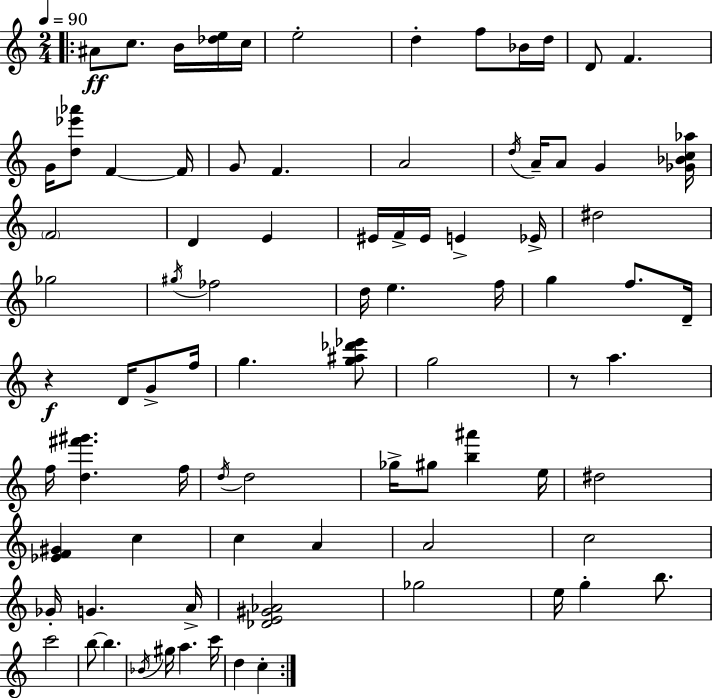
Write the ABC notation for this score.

X:1
T:
M:2/4
L:1/8
Q:1/4=90
K:C
|: !ff!^A c3/2 B/2 [_de]/2 c/2 | .e4 | .d2 f _B/2 d/2 | D F3 |
G/2 [d_e'_a'] F2- F/2 | G F3 | A4 | {/d/2} !tenuto!A/2 A G2 [_G_Bc_a]/2 |
F4 | D2 E2 | ^E/2 !accent!F/2 ^E/2 !accent!=E2 !accent!_E/2 | ^d4 |
_g4 | {/^g/2} _f4 | d/2 e3 f/2 | g2 f3/2 !tenuto!D/2 |
!f!z2 D/2 !accent!G f/2 | g3 [g^a_d'_e'] | g4 | z a3 |
f/2 [d^f'^g']3 =f/2 | {/d/2} d4 | !accent!_g/2 ^g [b^a']2 e/2 | ^d4 |
[_EF^G]2 c2 | c2 A2 | A4 | c4 |
._G/2 =G3 !accent!A/2 | [_DE^G_A]4 | _g4 | e/2 .g2 b3/2 |
c'4 | b- b3 | {/_B/2} ^g/2 a3 c'/2 | d2 .c2 :|